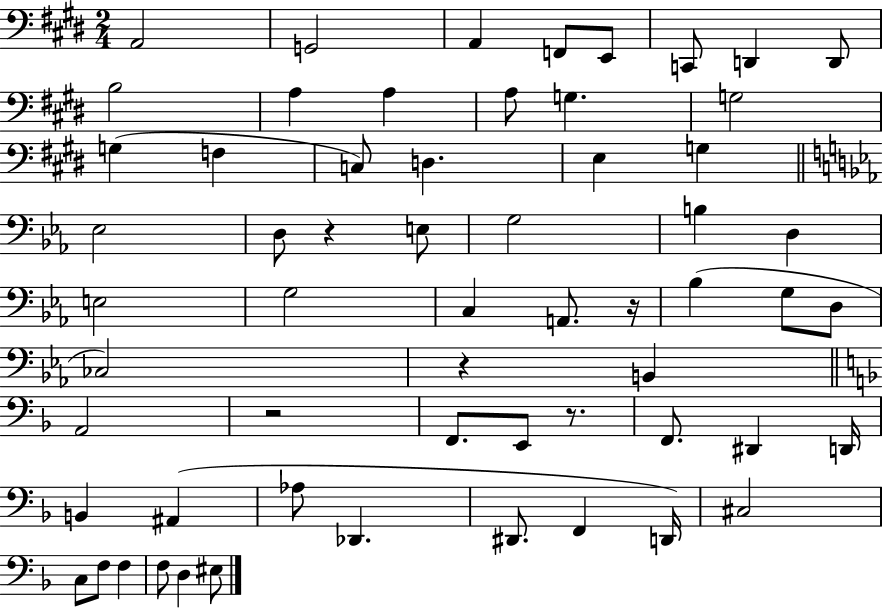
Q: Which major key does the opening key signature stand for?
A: E major